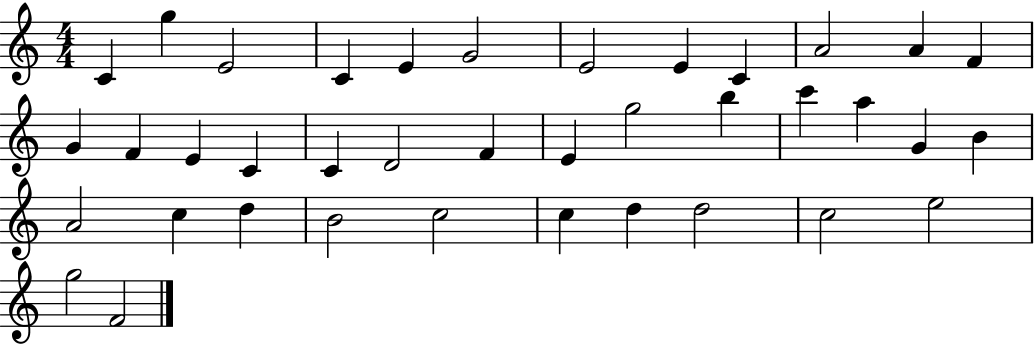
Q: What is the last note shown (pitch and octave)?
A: F4